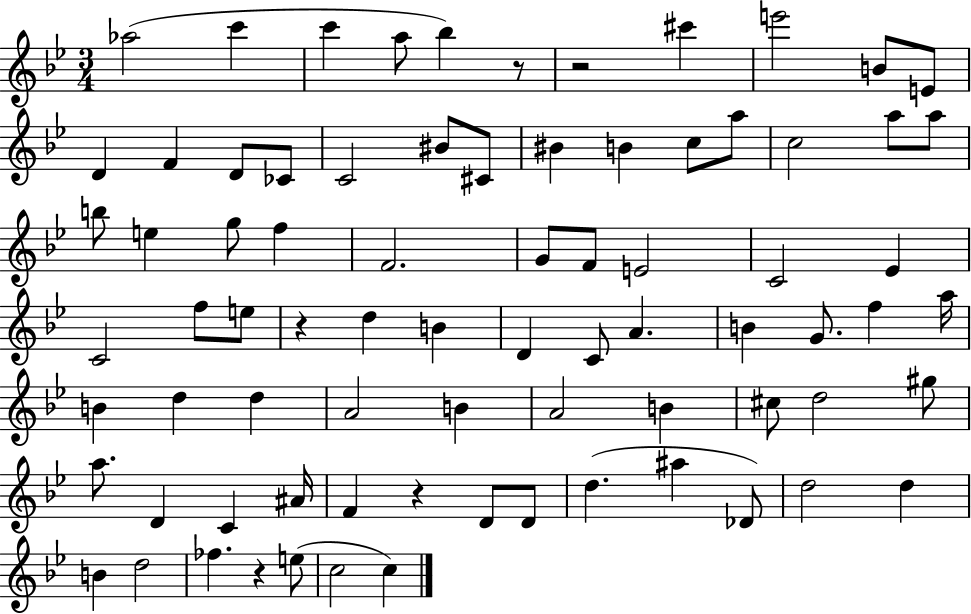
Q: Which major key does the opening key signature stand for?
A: Bb major